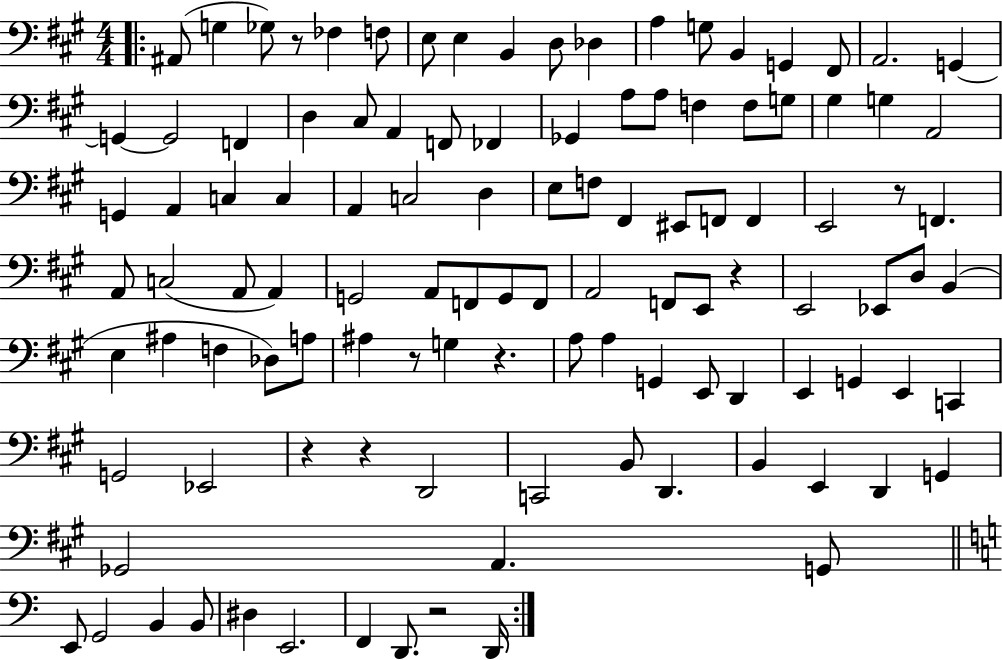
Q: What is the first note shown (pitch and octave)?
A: A#2